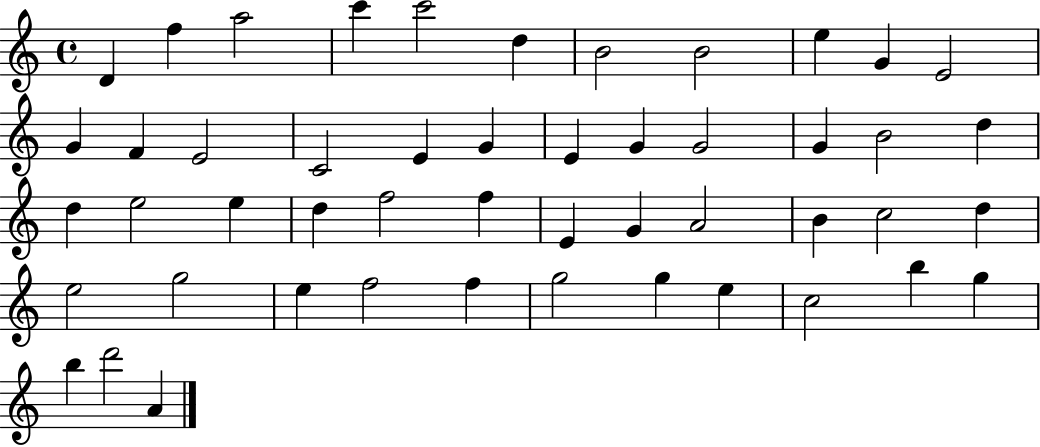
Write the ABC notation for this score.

X:1
T:
M:C
L:1/8
K:C
D2 f2 a4 | c'2 c'4 d2 | B4 B4 | e2 G2 E4 |
G2 F2 E4 | C4 E2 G2 | E2 G2 G4 | G2 B4 d2 |
d2 e4 e2 | d2 f4 f2 | E2 G2 A4 | B2 c4 d2 |
e4 g4 | e2 f4 f2 | g4 g2 e2 | c4 b2 g2 |
b2 d'4 A2 |]